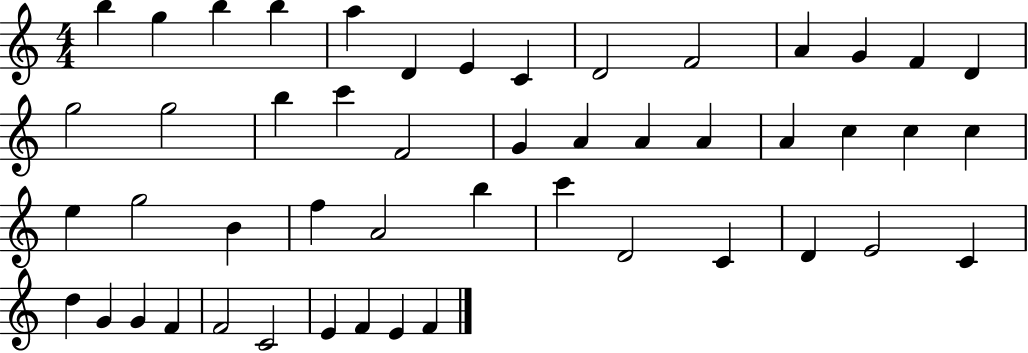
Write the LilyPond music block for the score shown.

{
  \clef treble
  \numericTimeSignature
  \time 4/4
  \key c \major
  b''4 g''4 b''4 b''4 | a''4 d'4 e'4 c'4 | d'2 f'2 | a'4 g'4 f'4 d'4 | \break g''2 g''2 | b''4 c'''4 f'2 | g'4 a'4 a'4 a'4 | a'4 c''4 c''4 c''4 | \break e''4 g''2 b'4 | f''4 a'2 b''4 | c'''4 d'2 c'4 | d'4 e'2 c'4 | \break d''4 g'4 g'4 f'4 | f'2 c'2 | e'4 f'4 e'4 f'4 | \bar "|."
}